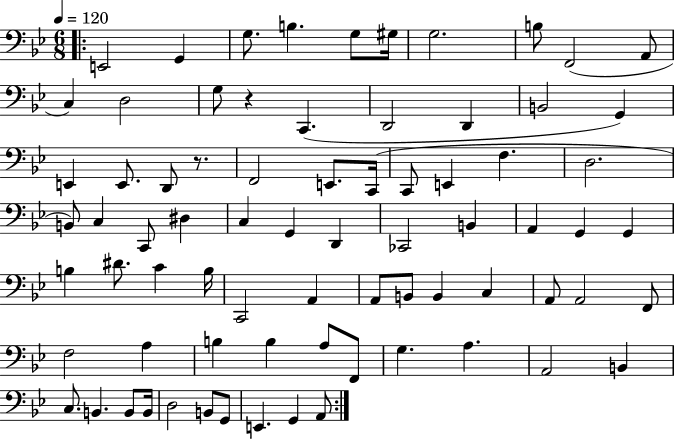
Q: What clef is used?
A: bass